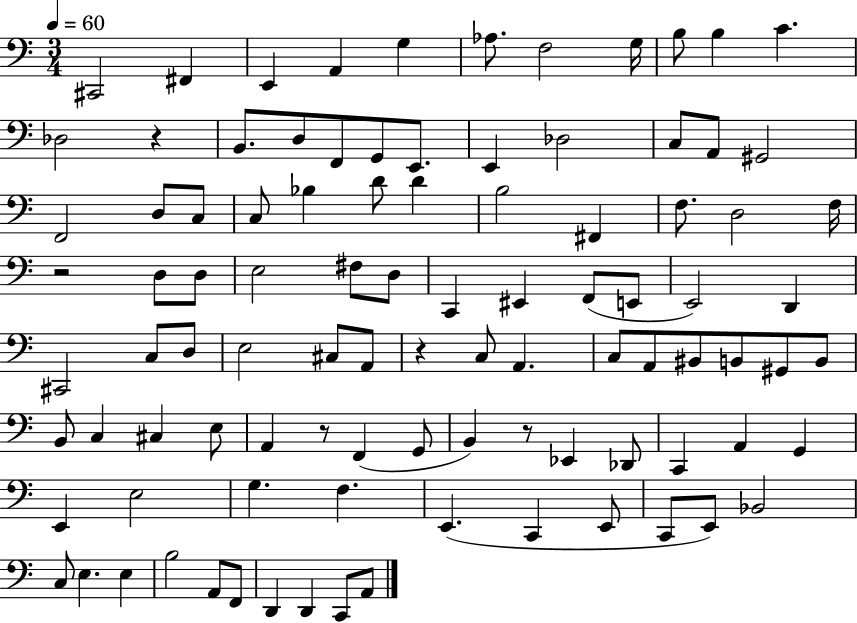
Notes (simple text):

C#2/h F#2/q E2/q A2/q G3/q Ab3/e. F3/h G3/s B3/e B3/q C4/q. Db3/h R/q B2/e. D3/e F2/e G2/e E2/e. E2/q Db3/h C3/e A2/e G#2/h F2/h D3/e C3/e C3/e Bb3/q D4/e D4/q B3/h F#2/q F3/e. D3/h F3/s R/h D3/e D3/e E3/h F#3/e D3/e C2/q E#2/q F2/e E2/e E2/h D2/q C#2/h C3/e D3/e E3/h C#3/e A2/e R/q C3/e A2/q. C3/e A2/e B#2/e B2/e G#2/e B2/e B2/e C3/q C#3/q E3/e A2/q R/e F2/q G2/e B2/q R/e Eb2/q Db2/e C2/q A2/q G2/q E2/q E3/h G3/q. F3/q. E2/q. C2/q E2/e C2/e E2/e Bb2/h C3/e E3/q. E3/q B3/h A2/e F2/e D2/q D2/q C2/e A2/e